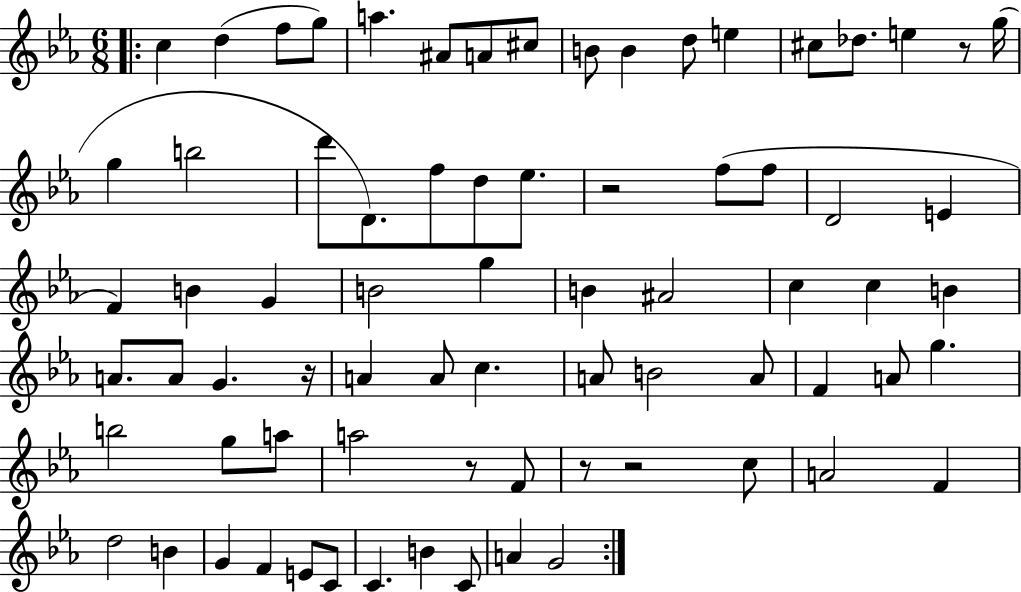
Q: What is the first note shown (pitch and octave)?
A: C5